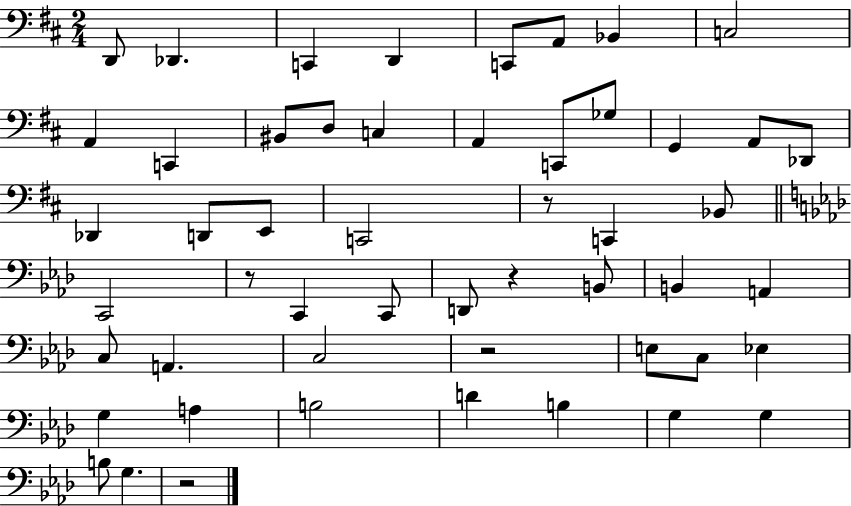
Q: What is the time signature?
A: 2/4